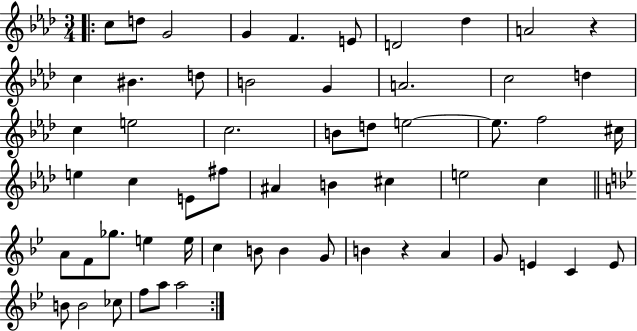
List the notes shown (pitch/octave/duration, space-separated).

C5/e D5/e G4/h G4/q F4/q. E4/e D4/h Db5/q A4/h R/q C5/q B#4/q. D5/e B4/h G4/q A4/h. C5/h D5/q C5/q E5/h C5/h. B4/e D5/e E5/h E5/e. F5/h C#5/s E5/q C5/q E4/e F#5/e A#4/q B4/q C#5/q E5/h C5/q A4/e F4/e Gb5/e. E5/q E5/s C5/q B4/e B4/q G4/e B4/q R/q A4/q G4/e E4/q C4/q E4/e B4/e B4/h Cb5/e F5/e A5/e A5/h